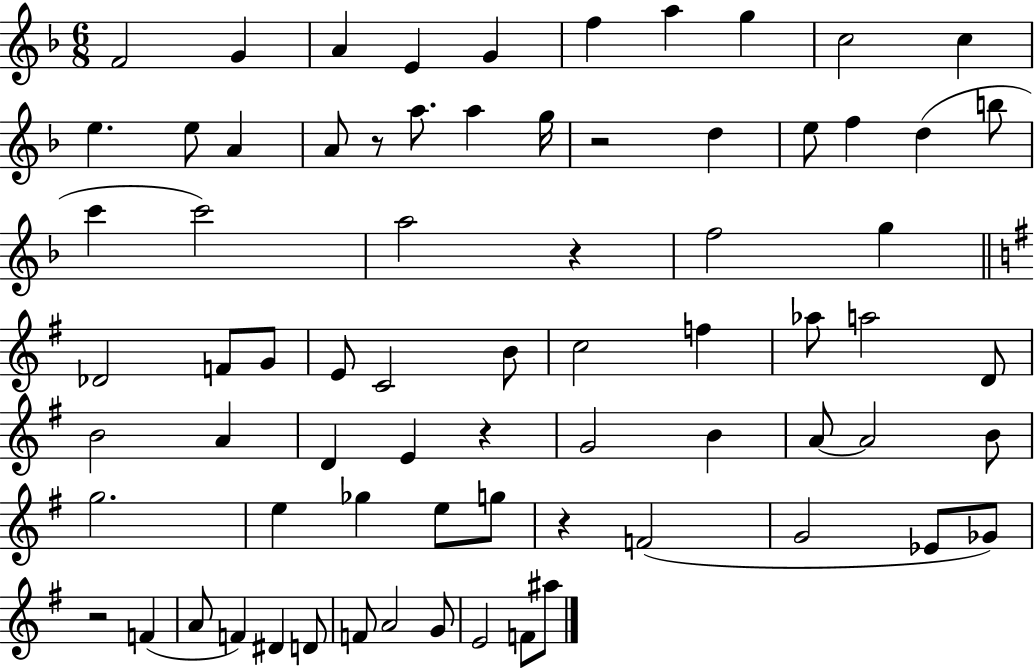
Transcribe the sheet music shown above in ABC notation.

X:1
T:
M:6/8
L:1/8
K:F
F4 G2 | A2 E2 G2 | f2 a2 g2 | c4 c2 |
e3 e A2 | A z a3/2 a2 g/2 | z4 d2 | e f2 (d2 =b |
c'2 c'4) | a4 z2 | f4 g2 ||
K:G
_D4 =F G | E C4 B | c4 =f2 | _a =a4 D |
B4 A2 | D2 E2 z2 | G4 B2 | A- A4 B |
g6 | e2 _g2 e =g | z2 (=F4 | G4 _E _G) |
z4 (=F2 | A =F2) ^D2 =D | =F A4 G | E4 =F ^a |]